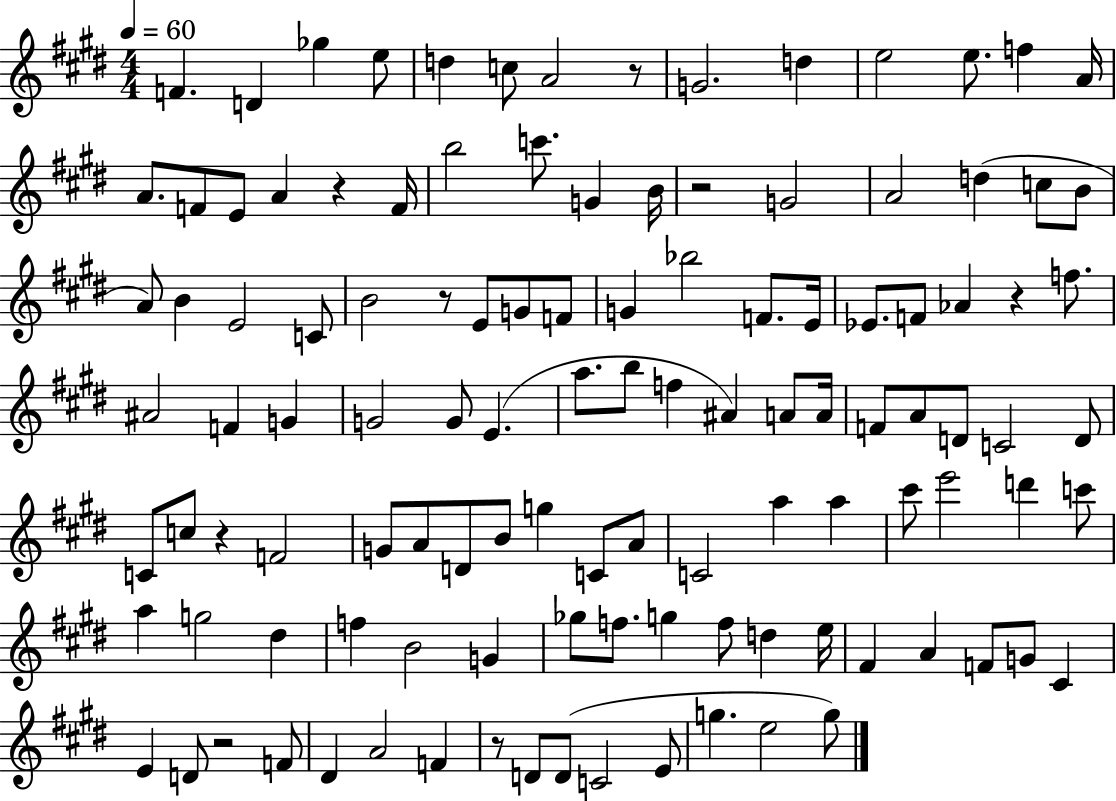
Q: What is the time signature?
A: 4/4